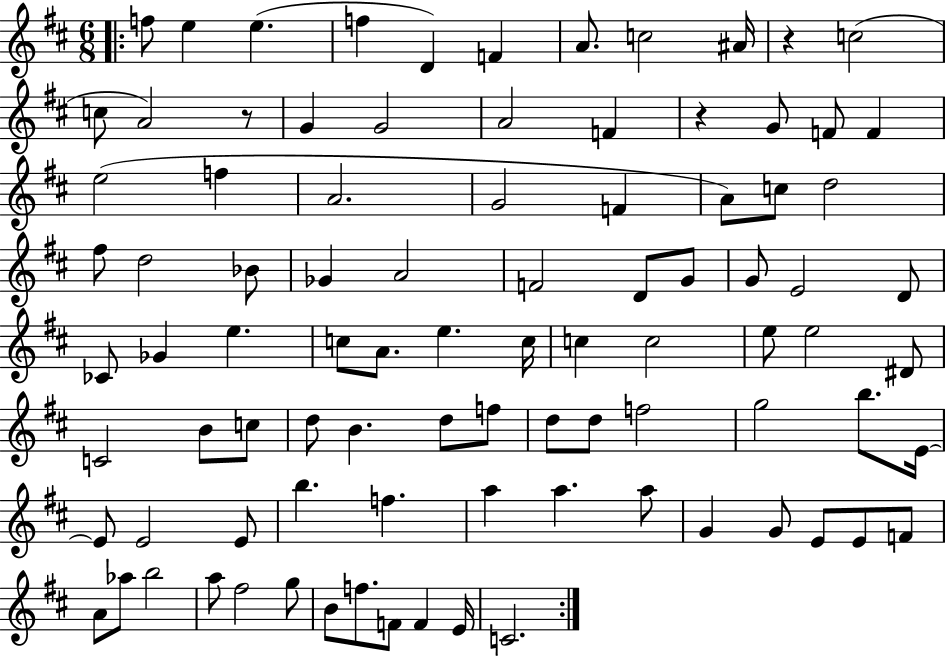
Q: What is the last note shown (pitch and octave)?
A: C4